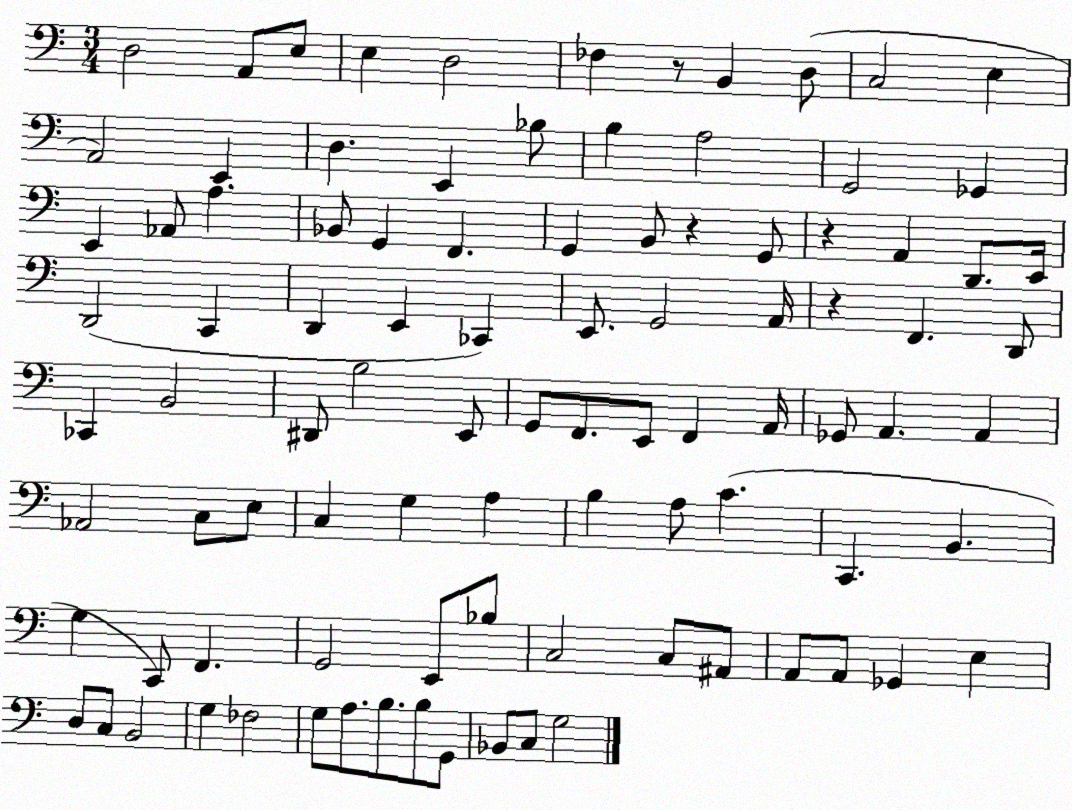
X:1
T:
M:3/4
L:1/8
K:C clef=bass
D,4 A,, E, | E,2 D,4 | _F,2 z B,,2 (D, | C,4 E,2 |
A,,4) E,,2 | D,3 E,,2 _B, | B,2 A,4 | G,,4 _G,,2 |
E,,2 _A,, =A,3 | _B,, G,,2 F,,3 | G,,2 B,, z2 G,, | z2 A,,2 D,,3/2 E,,/2 |
(D,,4 C,,2 | D,,2 E,,2 _C,,2) | E,,3/2 G,,4 A,,/2 | z2 F,,3 D,, |
_C,,2 B,,4 | ^D,, B,4 E,, | G,, F,,3/2 E,, F,,2 A,,/2 | _G,, A,,3 A,,2 |
_A,,4 C, E, | C,2 G,2 A,2 | B,2 A, (C3 | C,,3 B,,3 |
G,2 C,,) F,,3 | G,,4 E,, _B, | C,4 C, ^A,, | A,, A,, _G,,2 E,2 |
D, C, B,,4 | G,2 _F,4 | G, A,3/2 B,3/2 B, G,, | _B,, C, G,4 |]